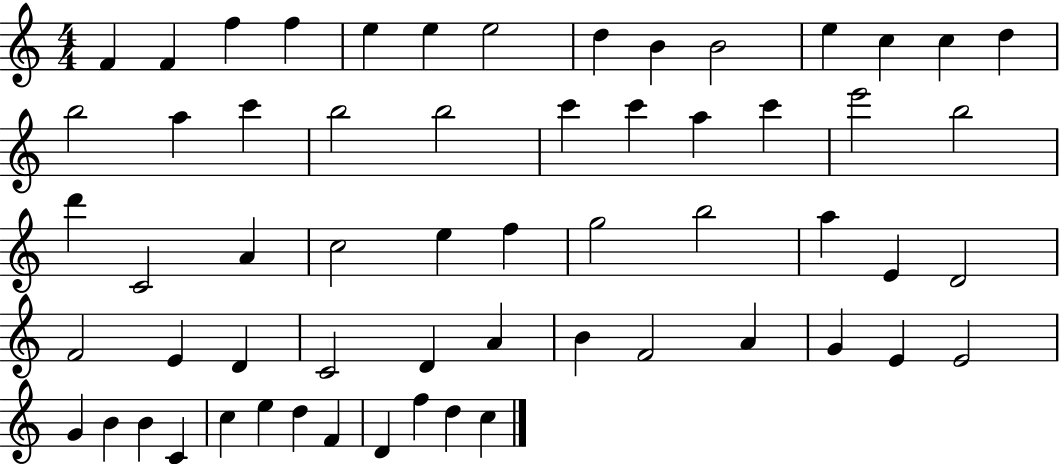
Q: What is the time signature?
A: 4/4